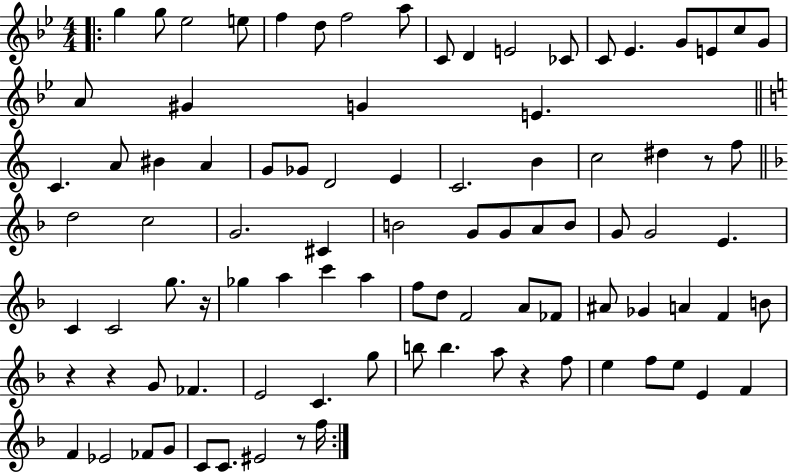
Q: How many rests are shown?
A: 6